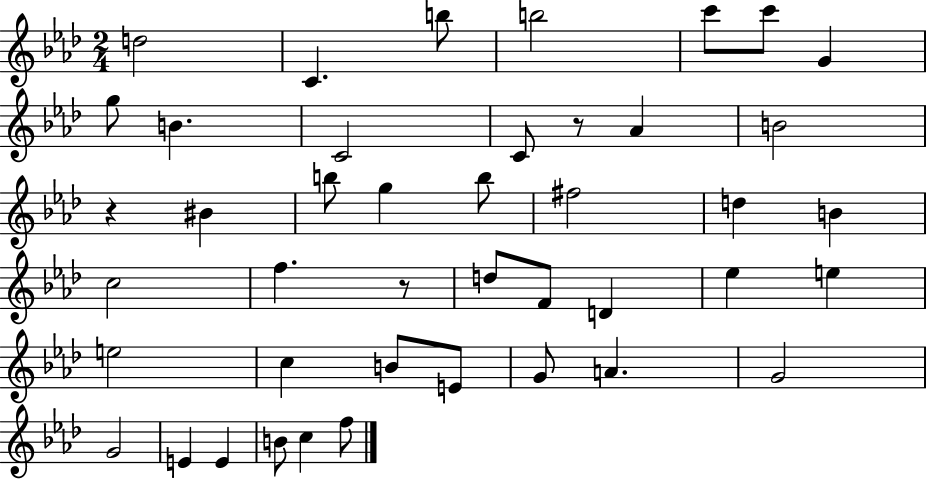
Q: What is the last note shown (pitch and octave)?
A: F5